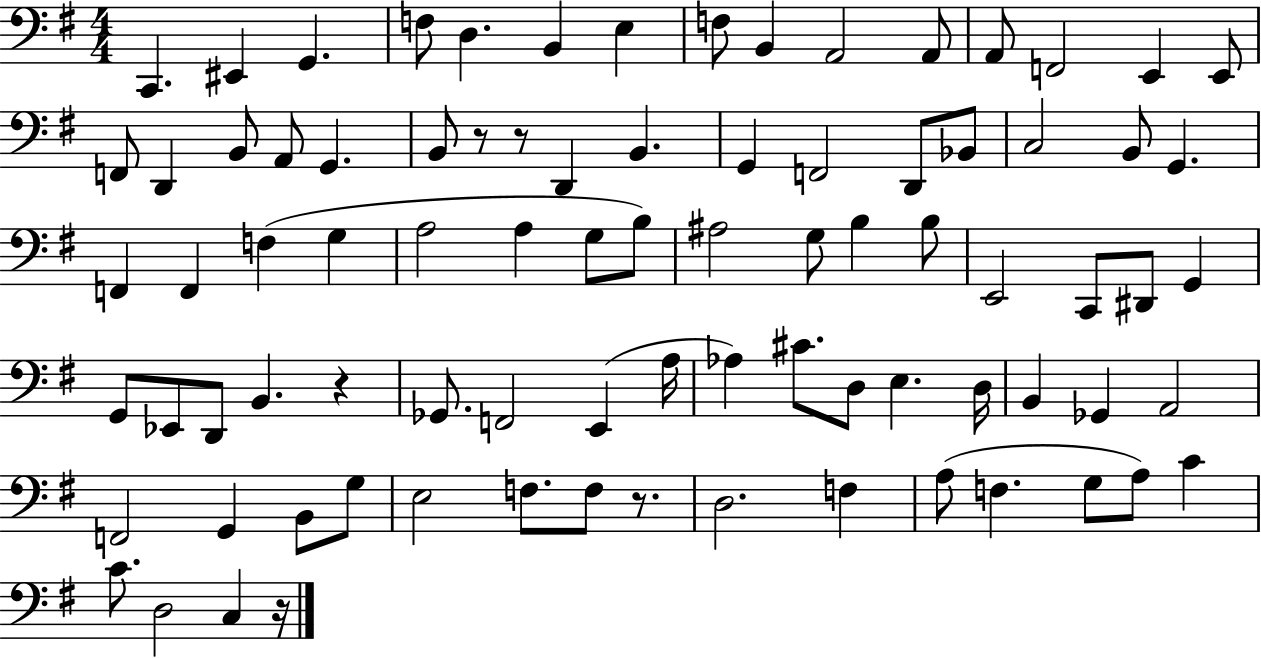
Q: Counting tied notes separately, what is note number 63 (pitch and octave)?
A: F2